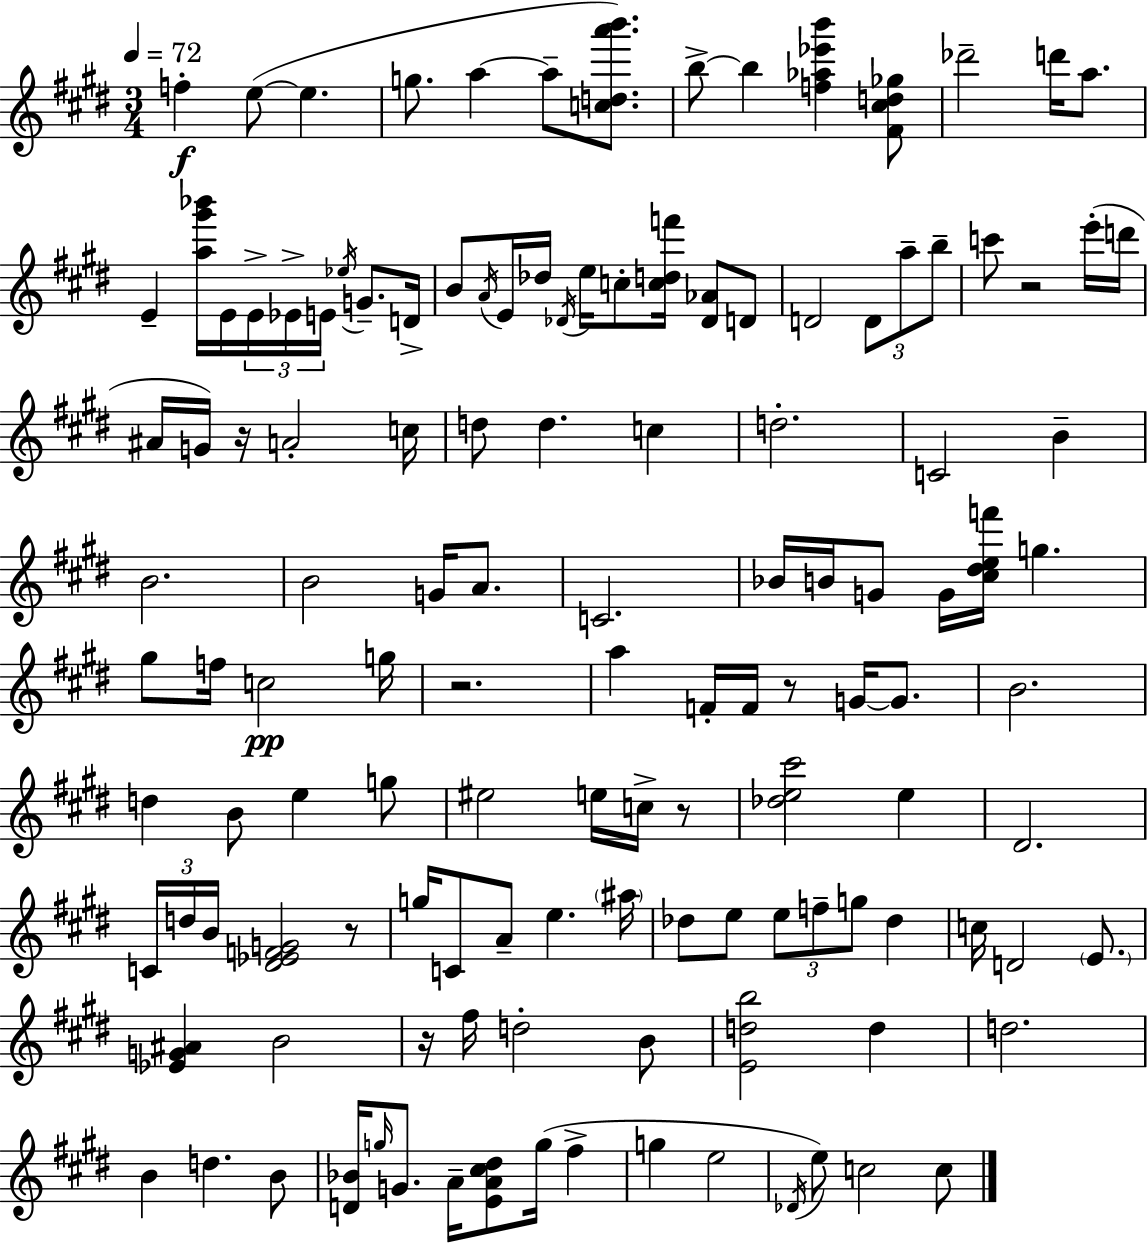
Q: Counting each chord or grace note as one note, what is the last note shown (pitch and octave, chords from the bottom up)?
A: C5